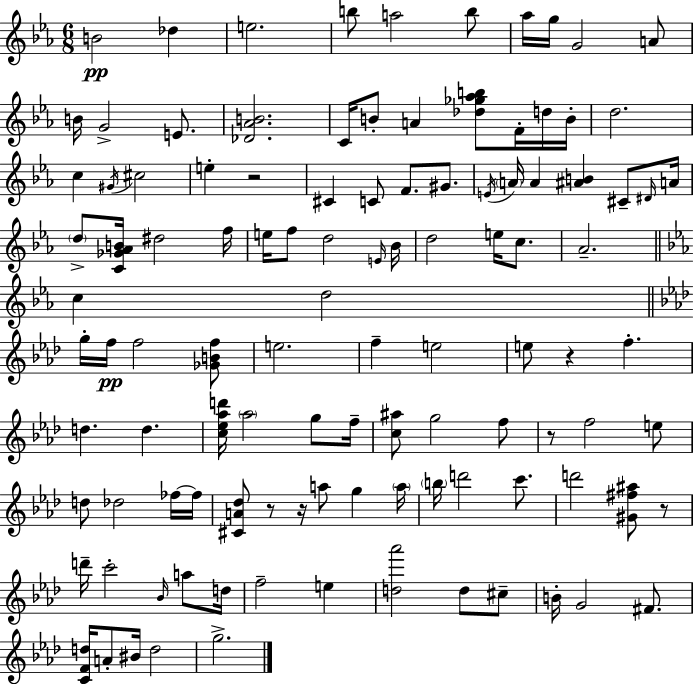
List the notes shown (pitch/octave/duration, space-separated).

B4/h Db5/q E5/h. B5/e A5/h B5/e Ab5/s G5/s G4/h A4/e B4/s G4/h E4/e. [Db4,Ab4,B4]/h. C4/s B4/e A4/q [Db5,Gb5,Ab5,B5]/e F4/s D5/s B4/s D5/h. C5/q {G#4/s} C#5/h E5/q R/h C#4/q C4/e F4/e. G#4/e. {E4/s} A4/s A4/q [A#4,B4]/q C#4/e {D#4/s} A4/s D5/e [C4,Gb4,Ab4,B4]/s D#5/h F5/s E5/s F5/e D5/h {E4/s} Bb4/s D5/h E5/s C5/e. Ab4/h. C5/q D5/h G5/s F5/s F5/h [Gb4,B4,F5]/e E5/h. F5/q E5/h E5/e R/q F5/q. D5/q. D5/q. [C5,Eb5,Ab5,D6]/s Ab5/h G5/e F5/s [C5,A#5]/e G5/h F5/e R/e F5/h E5/e D5/e Db5/h Fb5/s Fb5/s [C#4,A4,Db5]/e R/e R/s A5/e G5/q A5/s B5/s D6/h C6/e. D6/h [G#4,F#5,A#5]/e R/e D6/s C6/h {Bb4/s} A5/e D5/s F5/h E5/q [D5,Ab6]/h D5/e C#5/e B4/s G4/h F#4/e. [C4,F4,D5]/s A4/e B#4/s D5/h G5/h.